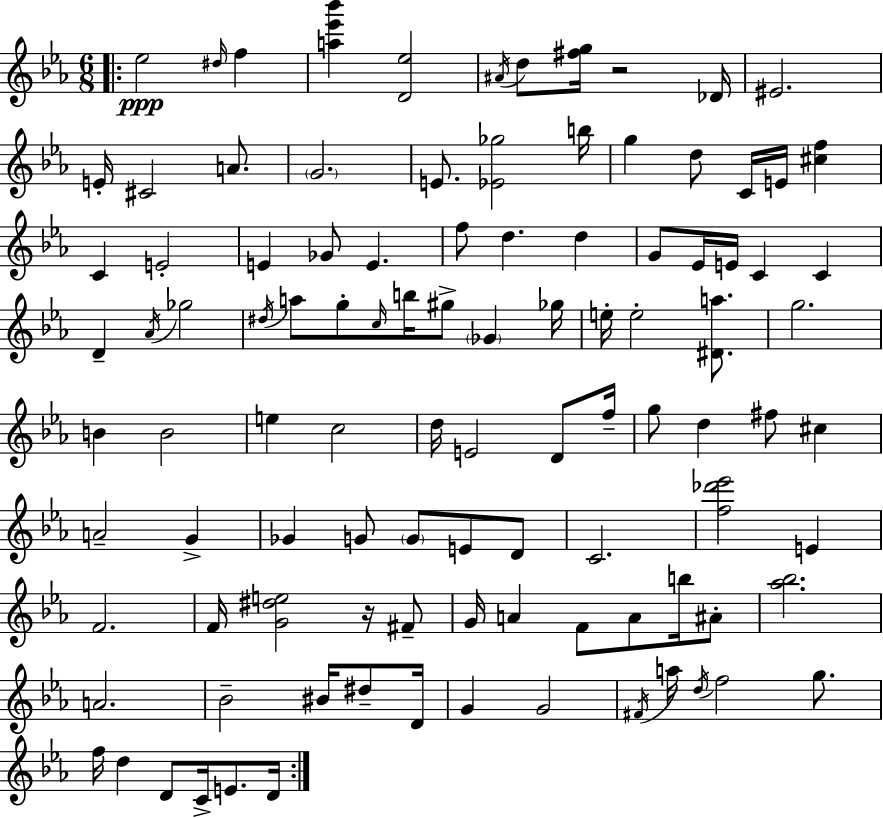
Eb5/h {D#5/s} F5/q [A5,Eb6,Bb6]/q [D4,Eb5]/h {A#4/s} D5/e [F#5,G5]/s R/h Db4/s E#4/h. E4/s C#4/h A4/e. G4/h. E4/e. [Eb4,Gb5]/h B5/s G5/q D5/e C4/s E4/s [C#5,F5]/q C4/q E4/h E4/q Gb4/e E4/q. F5/e D5/q. D5/q G4/e Eb4/s E4/s C4/q C4/q D4/q {Ab4/s} Gb5/h {D#5/s} A5/e G5/e {C5/s} B5/s G#5/e Gb4/q Gb5/s E5/s E5/h [D#4,A5]/e. G5/h. B4/q B4/h E5/q C5/h D5/s E4/h D4/e F5/s G5/e D5/q F#5/e C#5/q A4/h G4/q Gb4/q G4/e G4/e E4/e D4/e C4/h. [F5,Db6,Eb6]/h E4/q F4/h. F4/s [G4,D#5,E5]/h R/s F#4/e G4/s A4/q F4/e A4/e B5/s A#4/e [Ab5,Bb5]/h. A4/h. Bb4/h B#4/s D#5/e D4/s G4/q G4/h {F#4/s} A5/s {D5/s} F5/h G5/e. F5/s D5/q D4/e C4/s E4/e. D4/s